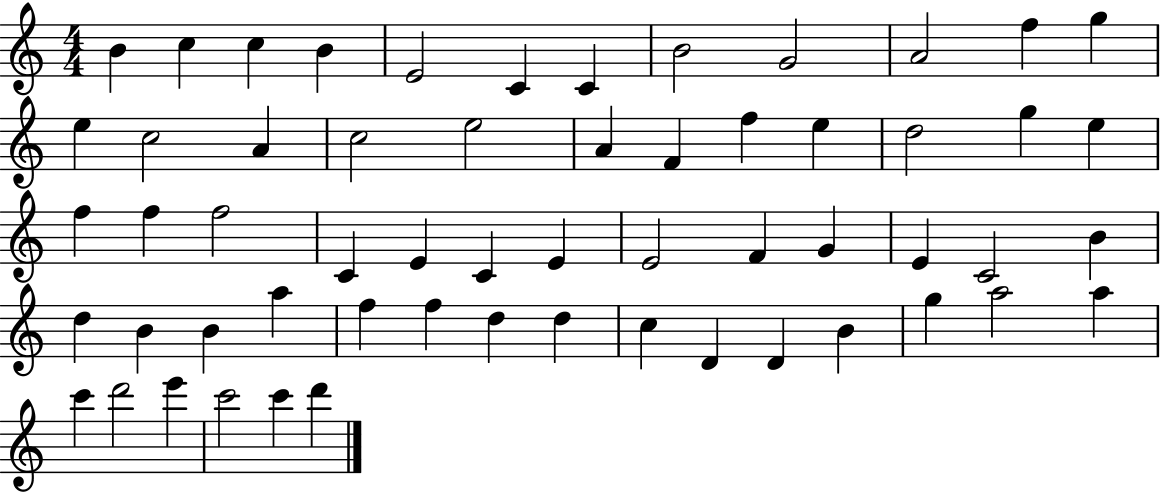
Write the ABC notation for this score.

X:1
T:
M:4/4
L:1/8
K:C
B2 c2 c2 B2 | E4 C2 C2 | B4 G4 | A4 f2 g2 |
e2 c4 A2 | c4 e4 | A2 F2 f2 e2 | d4 g2 e2 |
f2 f2 f4 | C2 E2 C2 E2 | E4 F2 G2 | E2 C4 B2 |
d2 B2 B2 a2 | f2 f2 d2 d2 | c2 D2 D2 B2 | g2 a4 a2 |
c'2 d'4 e'2 | c'4 c'2 d'2 |]